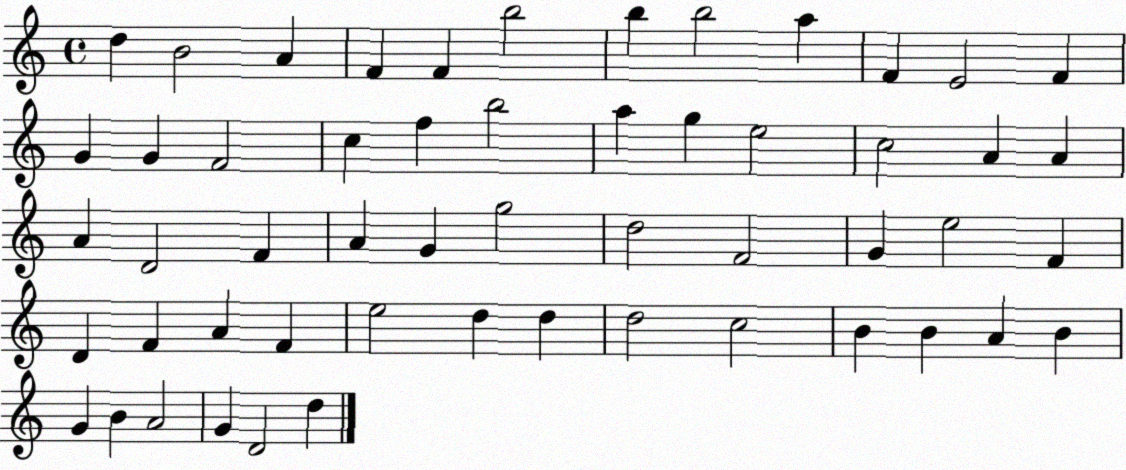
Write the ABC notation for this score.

X:1
T:
M:C
L:1/8
K:C
d2 B4 A2 | F2 F2 b4 | b2 b4 a2 | F2 E4 F2 |
G2 G2 F4 | c2 f2 b4 | a2 g2 e4 | c4 A2 A2 |
A2 D4 F2 | A2 G2 g4 | d4 F4 | G2 e4 F2 |
D2 F2 A2 F2 | e4 d2 d2 | d4 c4 | B2 B2 A2 B2 |
G2 B2 A4 | G2 D4 d2 |]